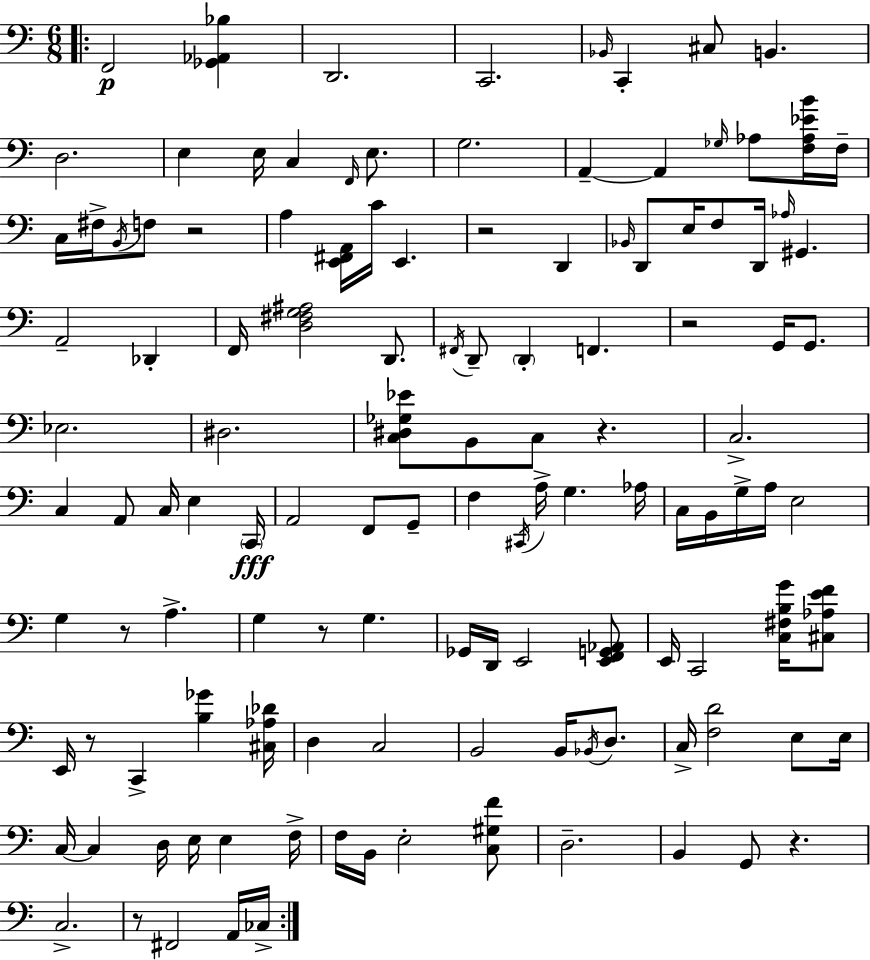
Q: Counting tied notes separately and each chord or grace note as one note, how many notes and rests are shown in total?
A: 124